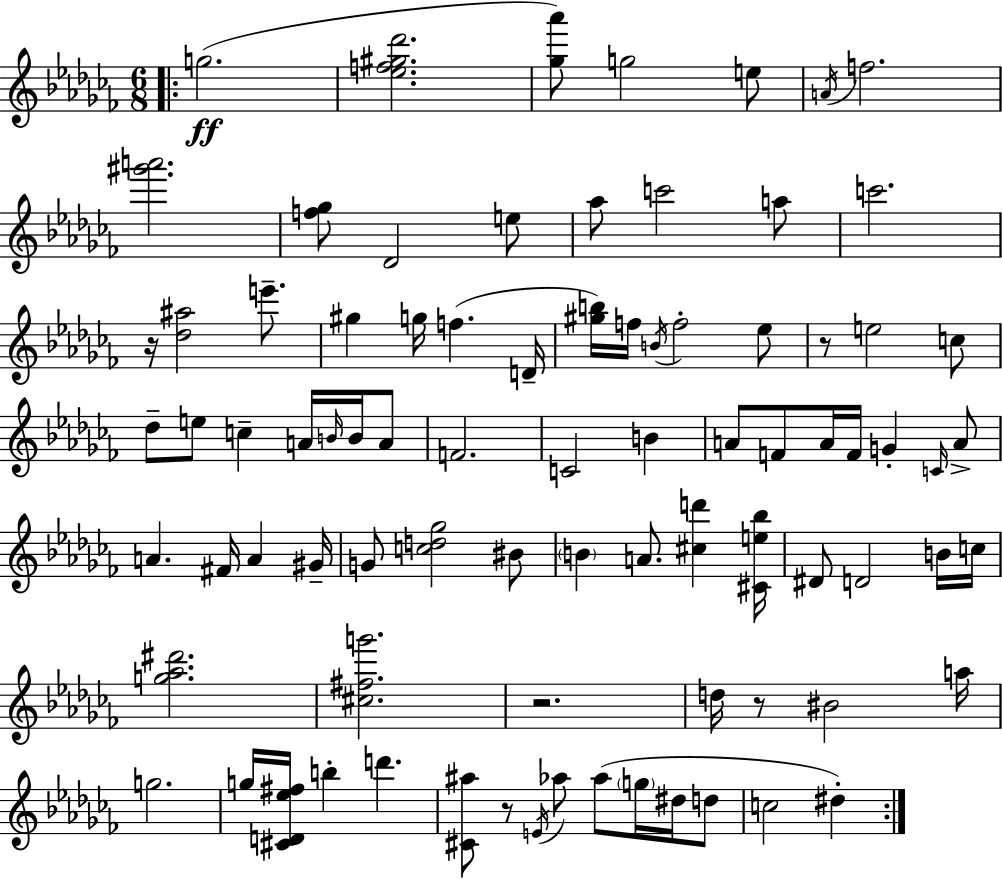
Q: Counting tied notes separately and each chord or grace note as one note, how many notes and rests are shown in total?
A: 84